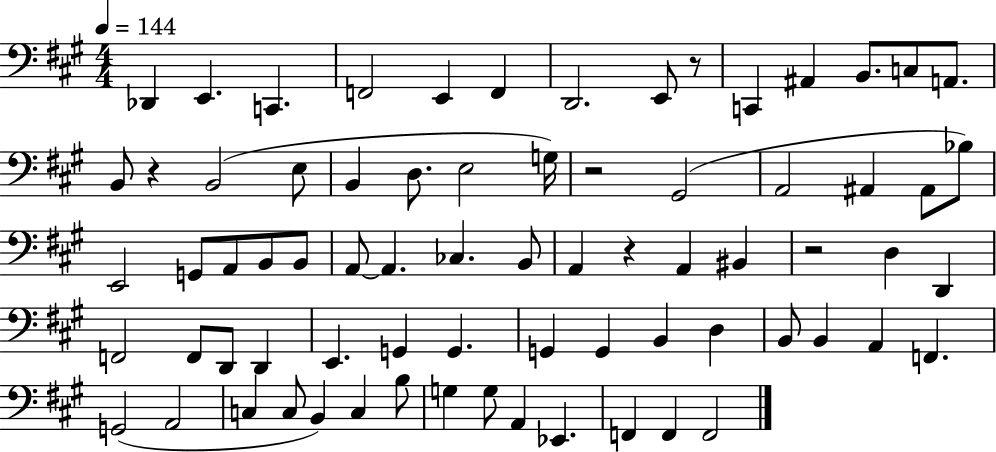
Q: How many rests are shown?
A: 5